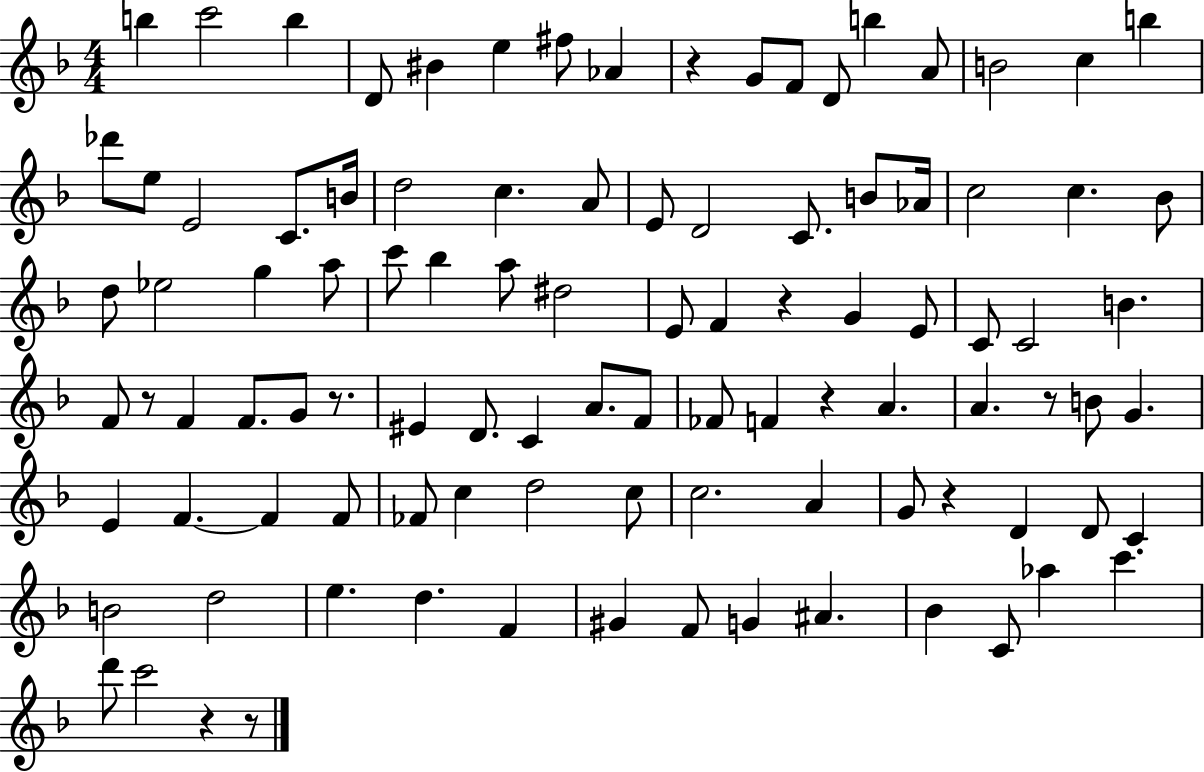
X:1
T:
M:4/4
L:1/8
K:F
=b2 c'4 =b2 | D ^B2 e2 ^f _A2 | z2 G F D =b2 A | =B4 c2 =b2 |
_d' e E4 C3/2 =B/2 | d4 c3 A | E D4 C3/2 =B _A/2 | c4 c3 B |
d _e4 g2 a | c' b2 a ^d4 | E F2 z2 G2 E | C C4 =B3 |
F z F2 F3/2 G z3/2 | ^E2 D3/2 C2 A3/2 F | _F =F2 z2 A3 | A3 z =B G3 |
E2 F3- F2 F | _F c2 d4 c | c6 A2 | G z2 D2 D C2 |
=B4 d4 | e3 d3 F2 | ^G2 F =G2 ^A3 | B2 C _a2 c'3 |
d' c'4 z2 z |]